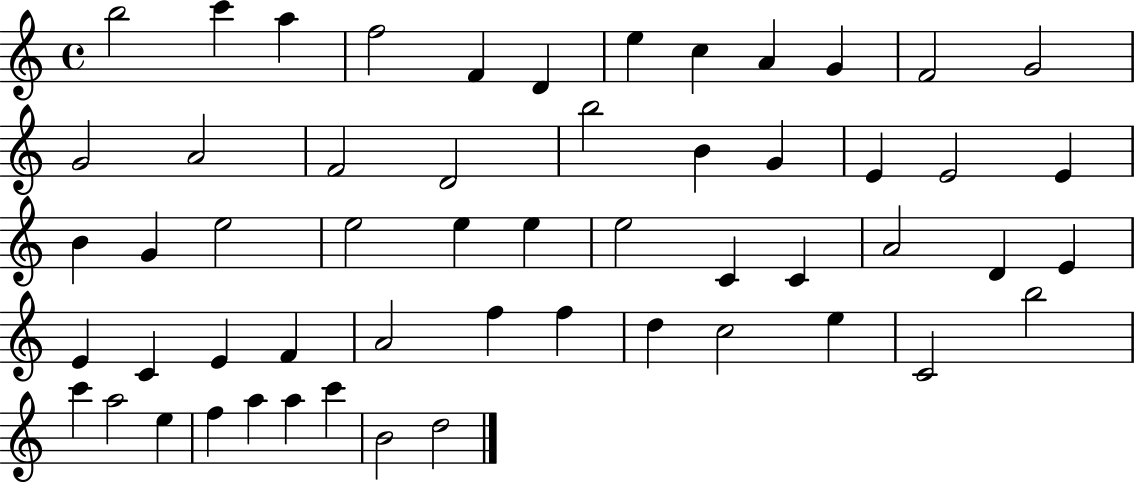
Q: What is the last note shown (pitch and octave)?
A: D5